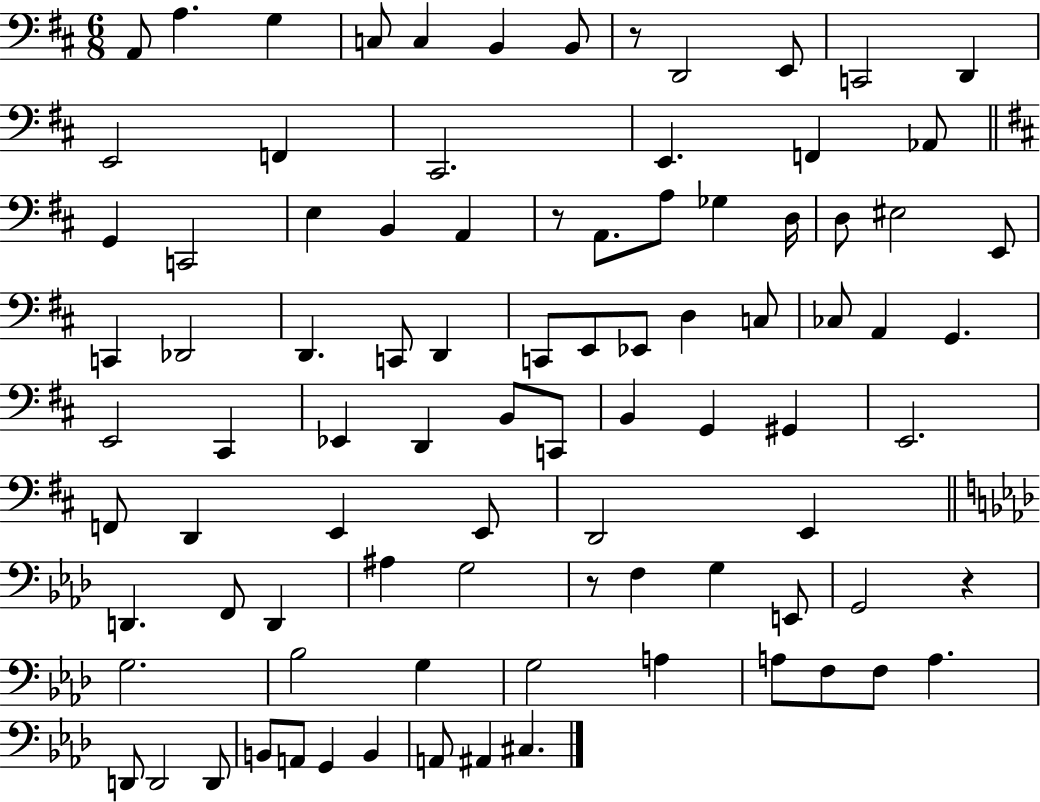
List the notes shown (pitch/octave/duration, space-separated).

A2/e A3/q. G3/q C3/e C3/q B2/q B2/e R/e D2/h E2/e C2/h D2/q E2/h F2/q C#2/h. E2/q. F2/q Ab2/e G2/q C2/h E3/q B2/q A2/q R/e A2/e. A3/e Gb3/q D3/s D3/e E#3/h E2/e C2/q Db2/h D2/q. C2/e D2/q C2/e E2/e Eb2/e D3/q C3/e Cb3/e A2/q G2/q. E2/h C#2/q Eb2/q D2/q B2/e C2/e B2/q G2/q G#2/q E2/h. F2/e D2/q E2/q E2/e D2/h E2/q D2/q. F2/e D2/q A#3/q G3/h R/e F3/q G3/q E2/e G2/h R/q G3/h. Bb3/h G3/q G3/h A3/q A3/e F3/e F3/e A3/q. D2/e D2/h D2/e B2/e A2/e G2/q B2/q A2/e A#2/q C#3/q.